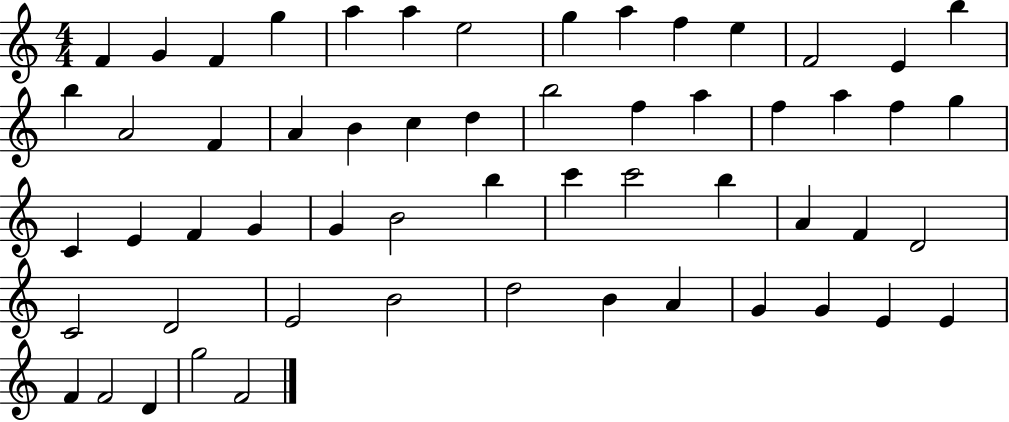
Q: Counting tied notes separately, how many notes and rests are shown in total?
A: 57